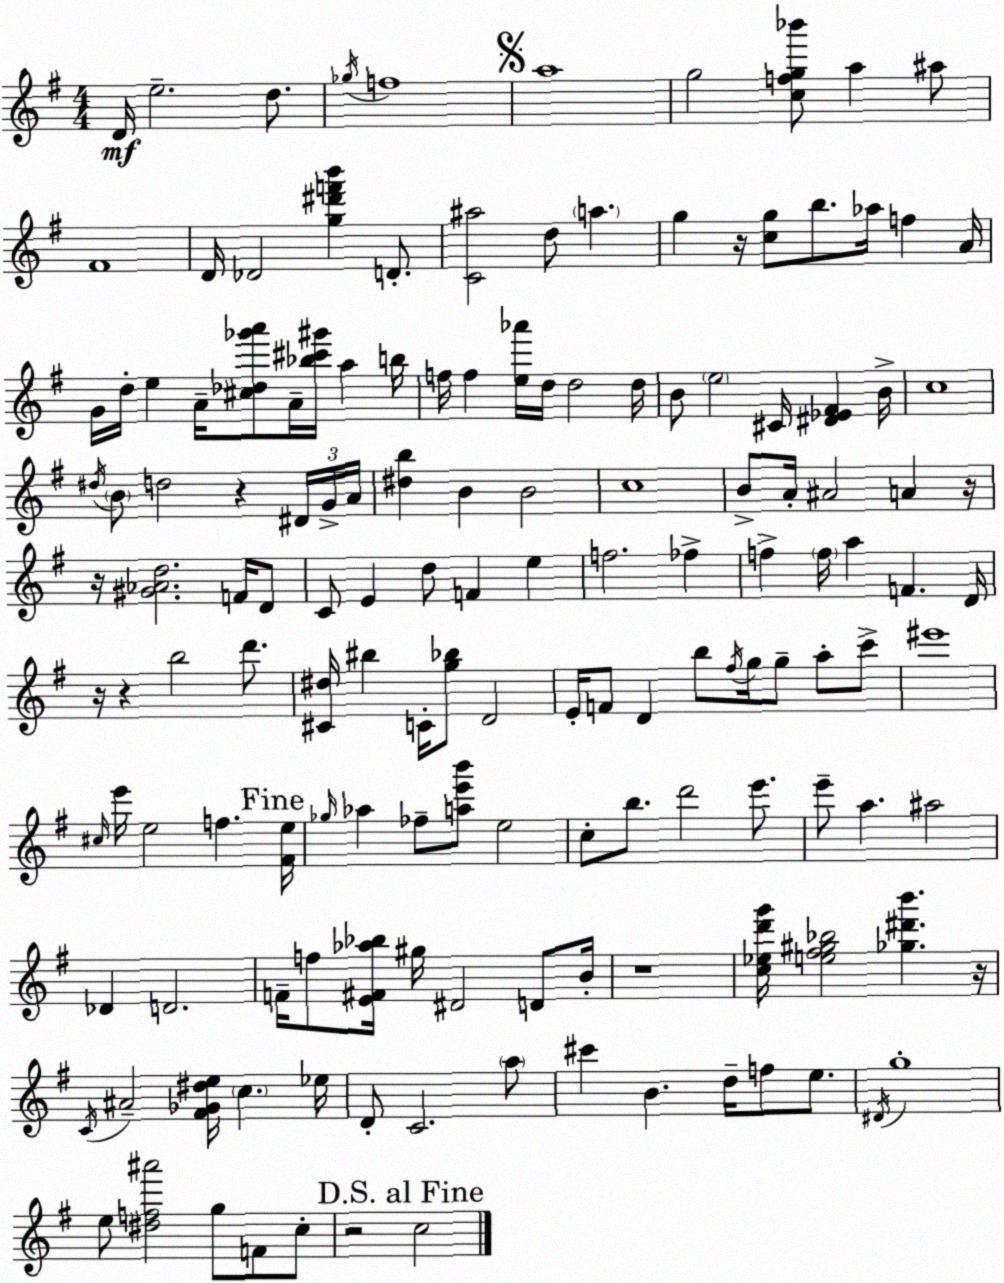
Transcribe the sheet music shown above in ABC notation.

X:1
T:
M:4/4
L:1/8
K:Em
!mf!D/2 !tenuto!e6 d3/2 | {/_g/2} =f8 !segno!| a8 | g4 [c=fg_b'] a2 ^a |
F8 | D/2 _D4 [g^d'=f'b']2 .=D3/2 | [C^a]4 d =a3 | g2 z/2 [cg] b3/2 _a/2 =f2 =A/2 |
G/2 .d/2 e2 !tenuto!A/2 [^c_d_g'a'] !tenuto!A/2 [_b^c'^g']/2 a2 =b/2 | =f/2 =f2 [e_a']/2 d/2 d4 d/2 | B e4 ^C/2 [^D_EF]2 !accent!B/2 | c8 |
{/^d/2} B =d4 z2 (3^D/2 !accent!G/2 A/2 | [^db]2 B2 B4 | c8 | !accent!B .A/2 ^A4 =A2 z/2 |
z/2 [^G_Ad]6 =F/2 D | C E2 d =F2 e2 | =f6 !accent!_f2 | !accent!=f2 =f/2 a2 =F3 D/2 |
z/2 z2 b4 d'3/2 | [^C^d]/2 ^b2 .=C/2 [g_b] =D4 | .E/2 =F D2 b {/^f/2} g/2 !tenuto!g .a !accent!c' | ^e'8 |
{^c/2} e'/2 e4 =f3 [^Fe]/2 "^Fine"| {_g/2} _a2 !tenuto!_f [=ae'b'] e4 | .c b3/2 d'4 e'3/2 | !tenuto!e' a3 ^a4 |
_D2 =D6 | !tenuto!=F/2 =f [E^F_a_b]/2 ^g/2 ^D4 =D .=B/2 | z8 | [c_ed'g']/2 [=ef^g_b]4 [_g^d'=b']3 z/2 |
{/C/2} !tenuto!^A4 [F_G^de]/2 c3 _e/2 | .D C6 a | ^c'2 B3 !tenuto!d/2 =f e3/2 | {/^D/2} .g8 |
e [^d=f^a']4 g =F .c | z4 c4 "^D.S. al Fine"|]